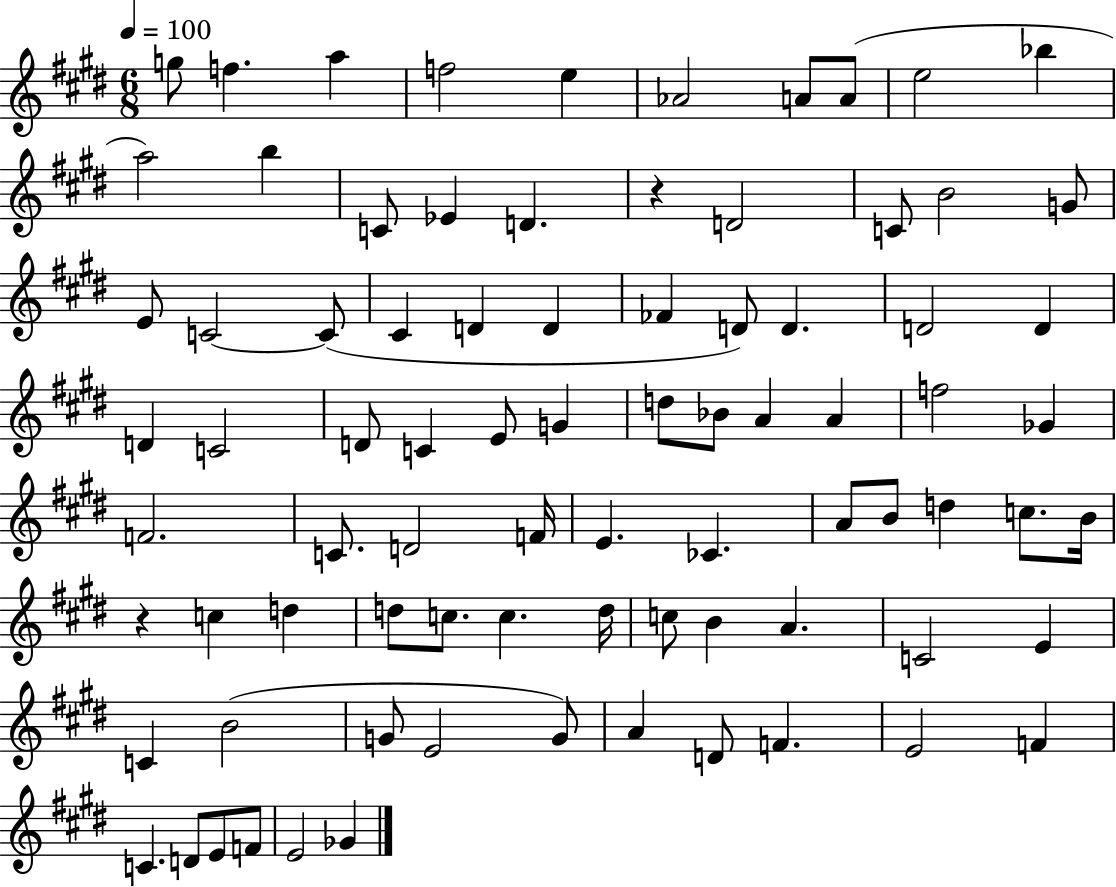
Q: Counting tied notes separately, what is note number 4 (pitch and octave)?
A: F5